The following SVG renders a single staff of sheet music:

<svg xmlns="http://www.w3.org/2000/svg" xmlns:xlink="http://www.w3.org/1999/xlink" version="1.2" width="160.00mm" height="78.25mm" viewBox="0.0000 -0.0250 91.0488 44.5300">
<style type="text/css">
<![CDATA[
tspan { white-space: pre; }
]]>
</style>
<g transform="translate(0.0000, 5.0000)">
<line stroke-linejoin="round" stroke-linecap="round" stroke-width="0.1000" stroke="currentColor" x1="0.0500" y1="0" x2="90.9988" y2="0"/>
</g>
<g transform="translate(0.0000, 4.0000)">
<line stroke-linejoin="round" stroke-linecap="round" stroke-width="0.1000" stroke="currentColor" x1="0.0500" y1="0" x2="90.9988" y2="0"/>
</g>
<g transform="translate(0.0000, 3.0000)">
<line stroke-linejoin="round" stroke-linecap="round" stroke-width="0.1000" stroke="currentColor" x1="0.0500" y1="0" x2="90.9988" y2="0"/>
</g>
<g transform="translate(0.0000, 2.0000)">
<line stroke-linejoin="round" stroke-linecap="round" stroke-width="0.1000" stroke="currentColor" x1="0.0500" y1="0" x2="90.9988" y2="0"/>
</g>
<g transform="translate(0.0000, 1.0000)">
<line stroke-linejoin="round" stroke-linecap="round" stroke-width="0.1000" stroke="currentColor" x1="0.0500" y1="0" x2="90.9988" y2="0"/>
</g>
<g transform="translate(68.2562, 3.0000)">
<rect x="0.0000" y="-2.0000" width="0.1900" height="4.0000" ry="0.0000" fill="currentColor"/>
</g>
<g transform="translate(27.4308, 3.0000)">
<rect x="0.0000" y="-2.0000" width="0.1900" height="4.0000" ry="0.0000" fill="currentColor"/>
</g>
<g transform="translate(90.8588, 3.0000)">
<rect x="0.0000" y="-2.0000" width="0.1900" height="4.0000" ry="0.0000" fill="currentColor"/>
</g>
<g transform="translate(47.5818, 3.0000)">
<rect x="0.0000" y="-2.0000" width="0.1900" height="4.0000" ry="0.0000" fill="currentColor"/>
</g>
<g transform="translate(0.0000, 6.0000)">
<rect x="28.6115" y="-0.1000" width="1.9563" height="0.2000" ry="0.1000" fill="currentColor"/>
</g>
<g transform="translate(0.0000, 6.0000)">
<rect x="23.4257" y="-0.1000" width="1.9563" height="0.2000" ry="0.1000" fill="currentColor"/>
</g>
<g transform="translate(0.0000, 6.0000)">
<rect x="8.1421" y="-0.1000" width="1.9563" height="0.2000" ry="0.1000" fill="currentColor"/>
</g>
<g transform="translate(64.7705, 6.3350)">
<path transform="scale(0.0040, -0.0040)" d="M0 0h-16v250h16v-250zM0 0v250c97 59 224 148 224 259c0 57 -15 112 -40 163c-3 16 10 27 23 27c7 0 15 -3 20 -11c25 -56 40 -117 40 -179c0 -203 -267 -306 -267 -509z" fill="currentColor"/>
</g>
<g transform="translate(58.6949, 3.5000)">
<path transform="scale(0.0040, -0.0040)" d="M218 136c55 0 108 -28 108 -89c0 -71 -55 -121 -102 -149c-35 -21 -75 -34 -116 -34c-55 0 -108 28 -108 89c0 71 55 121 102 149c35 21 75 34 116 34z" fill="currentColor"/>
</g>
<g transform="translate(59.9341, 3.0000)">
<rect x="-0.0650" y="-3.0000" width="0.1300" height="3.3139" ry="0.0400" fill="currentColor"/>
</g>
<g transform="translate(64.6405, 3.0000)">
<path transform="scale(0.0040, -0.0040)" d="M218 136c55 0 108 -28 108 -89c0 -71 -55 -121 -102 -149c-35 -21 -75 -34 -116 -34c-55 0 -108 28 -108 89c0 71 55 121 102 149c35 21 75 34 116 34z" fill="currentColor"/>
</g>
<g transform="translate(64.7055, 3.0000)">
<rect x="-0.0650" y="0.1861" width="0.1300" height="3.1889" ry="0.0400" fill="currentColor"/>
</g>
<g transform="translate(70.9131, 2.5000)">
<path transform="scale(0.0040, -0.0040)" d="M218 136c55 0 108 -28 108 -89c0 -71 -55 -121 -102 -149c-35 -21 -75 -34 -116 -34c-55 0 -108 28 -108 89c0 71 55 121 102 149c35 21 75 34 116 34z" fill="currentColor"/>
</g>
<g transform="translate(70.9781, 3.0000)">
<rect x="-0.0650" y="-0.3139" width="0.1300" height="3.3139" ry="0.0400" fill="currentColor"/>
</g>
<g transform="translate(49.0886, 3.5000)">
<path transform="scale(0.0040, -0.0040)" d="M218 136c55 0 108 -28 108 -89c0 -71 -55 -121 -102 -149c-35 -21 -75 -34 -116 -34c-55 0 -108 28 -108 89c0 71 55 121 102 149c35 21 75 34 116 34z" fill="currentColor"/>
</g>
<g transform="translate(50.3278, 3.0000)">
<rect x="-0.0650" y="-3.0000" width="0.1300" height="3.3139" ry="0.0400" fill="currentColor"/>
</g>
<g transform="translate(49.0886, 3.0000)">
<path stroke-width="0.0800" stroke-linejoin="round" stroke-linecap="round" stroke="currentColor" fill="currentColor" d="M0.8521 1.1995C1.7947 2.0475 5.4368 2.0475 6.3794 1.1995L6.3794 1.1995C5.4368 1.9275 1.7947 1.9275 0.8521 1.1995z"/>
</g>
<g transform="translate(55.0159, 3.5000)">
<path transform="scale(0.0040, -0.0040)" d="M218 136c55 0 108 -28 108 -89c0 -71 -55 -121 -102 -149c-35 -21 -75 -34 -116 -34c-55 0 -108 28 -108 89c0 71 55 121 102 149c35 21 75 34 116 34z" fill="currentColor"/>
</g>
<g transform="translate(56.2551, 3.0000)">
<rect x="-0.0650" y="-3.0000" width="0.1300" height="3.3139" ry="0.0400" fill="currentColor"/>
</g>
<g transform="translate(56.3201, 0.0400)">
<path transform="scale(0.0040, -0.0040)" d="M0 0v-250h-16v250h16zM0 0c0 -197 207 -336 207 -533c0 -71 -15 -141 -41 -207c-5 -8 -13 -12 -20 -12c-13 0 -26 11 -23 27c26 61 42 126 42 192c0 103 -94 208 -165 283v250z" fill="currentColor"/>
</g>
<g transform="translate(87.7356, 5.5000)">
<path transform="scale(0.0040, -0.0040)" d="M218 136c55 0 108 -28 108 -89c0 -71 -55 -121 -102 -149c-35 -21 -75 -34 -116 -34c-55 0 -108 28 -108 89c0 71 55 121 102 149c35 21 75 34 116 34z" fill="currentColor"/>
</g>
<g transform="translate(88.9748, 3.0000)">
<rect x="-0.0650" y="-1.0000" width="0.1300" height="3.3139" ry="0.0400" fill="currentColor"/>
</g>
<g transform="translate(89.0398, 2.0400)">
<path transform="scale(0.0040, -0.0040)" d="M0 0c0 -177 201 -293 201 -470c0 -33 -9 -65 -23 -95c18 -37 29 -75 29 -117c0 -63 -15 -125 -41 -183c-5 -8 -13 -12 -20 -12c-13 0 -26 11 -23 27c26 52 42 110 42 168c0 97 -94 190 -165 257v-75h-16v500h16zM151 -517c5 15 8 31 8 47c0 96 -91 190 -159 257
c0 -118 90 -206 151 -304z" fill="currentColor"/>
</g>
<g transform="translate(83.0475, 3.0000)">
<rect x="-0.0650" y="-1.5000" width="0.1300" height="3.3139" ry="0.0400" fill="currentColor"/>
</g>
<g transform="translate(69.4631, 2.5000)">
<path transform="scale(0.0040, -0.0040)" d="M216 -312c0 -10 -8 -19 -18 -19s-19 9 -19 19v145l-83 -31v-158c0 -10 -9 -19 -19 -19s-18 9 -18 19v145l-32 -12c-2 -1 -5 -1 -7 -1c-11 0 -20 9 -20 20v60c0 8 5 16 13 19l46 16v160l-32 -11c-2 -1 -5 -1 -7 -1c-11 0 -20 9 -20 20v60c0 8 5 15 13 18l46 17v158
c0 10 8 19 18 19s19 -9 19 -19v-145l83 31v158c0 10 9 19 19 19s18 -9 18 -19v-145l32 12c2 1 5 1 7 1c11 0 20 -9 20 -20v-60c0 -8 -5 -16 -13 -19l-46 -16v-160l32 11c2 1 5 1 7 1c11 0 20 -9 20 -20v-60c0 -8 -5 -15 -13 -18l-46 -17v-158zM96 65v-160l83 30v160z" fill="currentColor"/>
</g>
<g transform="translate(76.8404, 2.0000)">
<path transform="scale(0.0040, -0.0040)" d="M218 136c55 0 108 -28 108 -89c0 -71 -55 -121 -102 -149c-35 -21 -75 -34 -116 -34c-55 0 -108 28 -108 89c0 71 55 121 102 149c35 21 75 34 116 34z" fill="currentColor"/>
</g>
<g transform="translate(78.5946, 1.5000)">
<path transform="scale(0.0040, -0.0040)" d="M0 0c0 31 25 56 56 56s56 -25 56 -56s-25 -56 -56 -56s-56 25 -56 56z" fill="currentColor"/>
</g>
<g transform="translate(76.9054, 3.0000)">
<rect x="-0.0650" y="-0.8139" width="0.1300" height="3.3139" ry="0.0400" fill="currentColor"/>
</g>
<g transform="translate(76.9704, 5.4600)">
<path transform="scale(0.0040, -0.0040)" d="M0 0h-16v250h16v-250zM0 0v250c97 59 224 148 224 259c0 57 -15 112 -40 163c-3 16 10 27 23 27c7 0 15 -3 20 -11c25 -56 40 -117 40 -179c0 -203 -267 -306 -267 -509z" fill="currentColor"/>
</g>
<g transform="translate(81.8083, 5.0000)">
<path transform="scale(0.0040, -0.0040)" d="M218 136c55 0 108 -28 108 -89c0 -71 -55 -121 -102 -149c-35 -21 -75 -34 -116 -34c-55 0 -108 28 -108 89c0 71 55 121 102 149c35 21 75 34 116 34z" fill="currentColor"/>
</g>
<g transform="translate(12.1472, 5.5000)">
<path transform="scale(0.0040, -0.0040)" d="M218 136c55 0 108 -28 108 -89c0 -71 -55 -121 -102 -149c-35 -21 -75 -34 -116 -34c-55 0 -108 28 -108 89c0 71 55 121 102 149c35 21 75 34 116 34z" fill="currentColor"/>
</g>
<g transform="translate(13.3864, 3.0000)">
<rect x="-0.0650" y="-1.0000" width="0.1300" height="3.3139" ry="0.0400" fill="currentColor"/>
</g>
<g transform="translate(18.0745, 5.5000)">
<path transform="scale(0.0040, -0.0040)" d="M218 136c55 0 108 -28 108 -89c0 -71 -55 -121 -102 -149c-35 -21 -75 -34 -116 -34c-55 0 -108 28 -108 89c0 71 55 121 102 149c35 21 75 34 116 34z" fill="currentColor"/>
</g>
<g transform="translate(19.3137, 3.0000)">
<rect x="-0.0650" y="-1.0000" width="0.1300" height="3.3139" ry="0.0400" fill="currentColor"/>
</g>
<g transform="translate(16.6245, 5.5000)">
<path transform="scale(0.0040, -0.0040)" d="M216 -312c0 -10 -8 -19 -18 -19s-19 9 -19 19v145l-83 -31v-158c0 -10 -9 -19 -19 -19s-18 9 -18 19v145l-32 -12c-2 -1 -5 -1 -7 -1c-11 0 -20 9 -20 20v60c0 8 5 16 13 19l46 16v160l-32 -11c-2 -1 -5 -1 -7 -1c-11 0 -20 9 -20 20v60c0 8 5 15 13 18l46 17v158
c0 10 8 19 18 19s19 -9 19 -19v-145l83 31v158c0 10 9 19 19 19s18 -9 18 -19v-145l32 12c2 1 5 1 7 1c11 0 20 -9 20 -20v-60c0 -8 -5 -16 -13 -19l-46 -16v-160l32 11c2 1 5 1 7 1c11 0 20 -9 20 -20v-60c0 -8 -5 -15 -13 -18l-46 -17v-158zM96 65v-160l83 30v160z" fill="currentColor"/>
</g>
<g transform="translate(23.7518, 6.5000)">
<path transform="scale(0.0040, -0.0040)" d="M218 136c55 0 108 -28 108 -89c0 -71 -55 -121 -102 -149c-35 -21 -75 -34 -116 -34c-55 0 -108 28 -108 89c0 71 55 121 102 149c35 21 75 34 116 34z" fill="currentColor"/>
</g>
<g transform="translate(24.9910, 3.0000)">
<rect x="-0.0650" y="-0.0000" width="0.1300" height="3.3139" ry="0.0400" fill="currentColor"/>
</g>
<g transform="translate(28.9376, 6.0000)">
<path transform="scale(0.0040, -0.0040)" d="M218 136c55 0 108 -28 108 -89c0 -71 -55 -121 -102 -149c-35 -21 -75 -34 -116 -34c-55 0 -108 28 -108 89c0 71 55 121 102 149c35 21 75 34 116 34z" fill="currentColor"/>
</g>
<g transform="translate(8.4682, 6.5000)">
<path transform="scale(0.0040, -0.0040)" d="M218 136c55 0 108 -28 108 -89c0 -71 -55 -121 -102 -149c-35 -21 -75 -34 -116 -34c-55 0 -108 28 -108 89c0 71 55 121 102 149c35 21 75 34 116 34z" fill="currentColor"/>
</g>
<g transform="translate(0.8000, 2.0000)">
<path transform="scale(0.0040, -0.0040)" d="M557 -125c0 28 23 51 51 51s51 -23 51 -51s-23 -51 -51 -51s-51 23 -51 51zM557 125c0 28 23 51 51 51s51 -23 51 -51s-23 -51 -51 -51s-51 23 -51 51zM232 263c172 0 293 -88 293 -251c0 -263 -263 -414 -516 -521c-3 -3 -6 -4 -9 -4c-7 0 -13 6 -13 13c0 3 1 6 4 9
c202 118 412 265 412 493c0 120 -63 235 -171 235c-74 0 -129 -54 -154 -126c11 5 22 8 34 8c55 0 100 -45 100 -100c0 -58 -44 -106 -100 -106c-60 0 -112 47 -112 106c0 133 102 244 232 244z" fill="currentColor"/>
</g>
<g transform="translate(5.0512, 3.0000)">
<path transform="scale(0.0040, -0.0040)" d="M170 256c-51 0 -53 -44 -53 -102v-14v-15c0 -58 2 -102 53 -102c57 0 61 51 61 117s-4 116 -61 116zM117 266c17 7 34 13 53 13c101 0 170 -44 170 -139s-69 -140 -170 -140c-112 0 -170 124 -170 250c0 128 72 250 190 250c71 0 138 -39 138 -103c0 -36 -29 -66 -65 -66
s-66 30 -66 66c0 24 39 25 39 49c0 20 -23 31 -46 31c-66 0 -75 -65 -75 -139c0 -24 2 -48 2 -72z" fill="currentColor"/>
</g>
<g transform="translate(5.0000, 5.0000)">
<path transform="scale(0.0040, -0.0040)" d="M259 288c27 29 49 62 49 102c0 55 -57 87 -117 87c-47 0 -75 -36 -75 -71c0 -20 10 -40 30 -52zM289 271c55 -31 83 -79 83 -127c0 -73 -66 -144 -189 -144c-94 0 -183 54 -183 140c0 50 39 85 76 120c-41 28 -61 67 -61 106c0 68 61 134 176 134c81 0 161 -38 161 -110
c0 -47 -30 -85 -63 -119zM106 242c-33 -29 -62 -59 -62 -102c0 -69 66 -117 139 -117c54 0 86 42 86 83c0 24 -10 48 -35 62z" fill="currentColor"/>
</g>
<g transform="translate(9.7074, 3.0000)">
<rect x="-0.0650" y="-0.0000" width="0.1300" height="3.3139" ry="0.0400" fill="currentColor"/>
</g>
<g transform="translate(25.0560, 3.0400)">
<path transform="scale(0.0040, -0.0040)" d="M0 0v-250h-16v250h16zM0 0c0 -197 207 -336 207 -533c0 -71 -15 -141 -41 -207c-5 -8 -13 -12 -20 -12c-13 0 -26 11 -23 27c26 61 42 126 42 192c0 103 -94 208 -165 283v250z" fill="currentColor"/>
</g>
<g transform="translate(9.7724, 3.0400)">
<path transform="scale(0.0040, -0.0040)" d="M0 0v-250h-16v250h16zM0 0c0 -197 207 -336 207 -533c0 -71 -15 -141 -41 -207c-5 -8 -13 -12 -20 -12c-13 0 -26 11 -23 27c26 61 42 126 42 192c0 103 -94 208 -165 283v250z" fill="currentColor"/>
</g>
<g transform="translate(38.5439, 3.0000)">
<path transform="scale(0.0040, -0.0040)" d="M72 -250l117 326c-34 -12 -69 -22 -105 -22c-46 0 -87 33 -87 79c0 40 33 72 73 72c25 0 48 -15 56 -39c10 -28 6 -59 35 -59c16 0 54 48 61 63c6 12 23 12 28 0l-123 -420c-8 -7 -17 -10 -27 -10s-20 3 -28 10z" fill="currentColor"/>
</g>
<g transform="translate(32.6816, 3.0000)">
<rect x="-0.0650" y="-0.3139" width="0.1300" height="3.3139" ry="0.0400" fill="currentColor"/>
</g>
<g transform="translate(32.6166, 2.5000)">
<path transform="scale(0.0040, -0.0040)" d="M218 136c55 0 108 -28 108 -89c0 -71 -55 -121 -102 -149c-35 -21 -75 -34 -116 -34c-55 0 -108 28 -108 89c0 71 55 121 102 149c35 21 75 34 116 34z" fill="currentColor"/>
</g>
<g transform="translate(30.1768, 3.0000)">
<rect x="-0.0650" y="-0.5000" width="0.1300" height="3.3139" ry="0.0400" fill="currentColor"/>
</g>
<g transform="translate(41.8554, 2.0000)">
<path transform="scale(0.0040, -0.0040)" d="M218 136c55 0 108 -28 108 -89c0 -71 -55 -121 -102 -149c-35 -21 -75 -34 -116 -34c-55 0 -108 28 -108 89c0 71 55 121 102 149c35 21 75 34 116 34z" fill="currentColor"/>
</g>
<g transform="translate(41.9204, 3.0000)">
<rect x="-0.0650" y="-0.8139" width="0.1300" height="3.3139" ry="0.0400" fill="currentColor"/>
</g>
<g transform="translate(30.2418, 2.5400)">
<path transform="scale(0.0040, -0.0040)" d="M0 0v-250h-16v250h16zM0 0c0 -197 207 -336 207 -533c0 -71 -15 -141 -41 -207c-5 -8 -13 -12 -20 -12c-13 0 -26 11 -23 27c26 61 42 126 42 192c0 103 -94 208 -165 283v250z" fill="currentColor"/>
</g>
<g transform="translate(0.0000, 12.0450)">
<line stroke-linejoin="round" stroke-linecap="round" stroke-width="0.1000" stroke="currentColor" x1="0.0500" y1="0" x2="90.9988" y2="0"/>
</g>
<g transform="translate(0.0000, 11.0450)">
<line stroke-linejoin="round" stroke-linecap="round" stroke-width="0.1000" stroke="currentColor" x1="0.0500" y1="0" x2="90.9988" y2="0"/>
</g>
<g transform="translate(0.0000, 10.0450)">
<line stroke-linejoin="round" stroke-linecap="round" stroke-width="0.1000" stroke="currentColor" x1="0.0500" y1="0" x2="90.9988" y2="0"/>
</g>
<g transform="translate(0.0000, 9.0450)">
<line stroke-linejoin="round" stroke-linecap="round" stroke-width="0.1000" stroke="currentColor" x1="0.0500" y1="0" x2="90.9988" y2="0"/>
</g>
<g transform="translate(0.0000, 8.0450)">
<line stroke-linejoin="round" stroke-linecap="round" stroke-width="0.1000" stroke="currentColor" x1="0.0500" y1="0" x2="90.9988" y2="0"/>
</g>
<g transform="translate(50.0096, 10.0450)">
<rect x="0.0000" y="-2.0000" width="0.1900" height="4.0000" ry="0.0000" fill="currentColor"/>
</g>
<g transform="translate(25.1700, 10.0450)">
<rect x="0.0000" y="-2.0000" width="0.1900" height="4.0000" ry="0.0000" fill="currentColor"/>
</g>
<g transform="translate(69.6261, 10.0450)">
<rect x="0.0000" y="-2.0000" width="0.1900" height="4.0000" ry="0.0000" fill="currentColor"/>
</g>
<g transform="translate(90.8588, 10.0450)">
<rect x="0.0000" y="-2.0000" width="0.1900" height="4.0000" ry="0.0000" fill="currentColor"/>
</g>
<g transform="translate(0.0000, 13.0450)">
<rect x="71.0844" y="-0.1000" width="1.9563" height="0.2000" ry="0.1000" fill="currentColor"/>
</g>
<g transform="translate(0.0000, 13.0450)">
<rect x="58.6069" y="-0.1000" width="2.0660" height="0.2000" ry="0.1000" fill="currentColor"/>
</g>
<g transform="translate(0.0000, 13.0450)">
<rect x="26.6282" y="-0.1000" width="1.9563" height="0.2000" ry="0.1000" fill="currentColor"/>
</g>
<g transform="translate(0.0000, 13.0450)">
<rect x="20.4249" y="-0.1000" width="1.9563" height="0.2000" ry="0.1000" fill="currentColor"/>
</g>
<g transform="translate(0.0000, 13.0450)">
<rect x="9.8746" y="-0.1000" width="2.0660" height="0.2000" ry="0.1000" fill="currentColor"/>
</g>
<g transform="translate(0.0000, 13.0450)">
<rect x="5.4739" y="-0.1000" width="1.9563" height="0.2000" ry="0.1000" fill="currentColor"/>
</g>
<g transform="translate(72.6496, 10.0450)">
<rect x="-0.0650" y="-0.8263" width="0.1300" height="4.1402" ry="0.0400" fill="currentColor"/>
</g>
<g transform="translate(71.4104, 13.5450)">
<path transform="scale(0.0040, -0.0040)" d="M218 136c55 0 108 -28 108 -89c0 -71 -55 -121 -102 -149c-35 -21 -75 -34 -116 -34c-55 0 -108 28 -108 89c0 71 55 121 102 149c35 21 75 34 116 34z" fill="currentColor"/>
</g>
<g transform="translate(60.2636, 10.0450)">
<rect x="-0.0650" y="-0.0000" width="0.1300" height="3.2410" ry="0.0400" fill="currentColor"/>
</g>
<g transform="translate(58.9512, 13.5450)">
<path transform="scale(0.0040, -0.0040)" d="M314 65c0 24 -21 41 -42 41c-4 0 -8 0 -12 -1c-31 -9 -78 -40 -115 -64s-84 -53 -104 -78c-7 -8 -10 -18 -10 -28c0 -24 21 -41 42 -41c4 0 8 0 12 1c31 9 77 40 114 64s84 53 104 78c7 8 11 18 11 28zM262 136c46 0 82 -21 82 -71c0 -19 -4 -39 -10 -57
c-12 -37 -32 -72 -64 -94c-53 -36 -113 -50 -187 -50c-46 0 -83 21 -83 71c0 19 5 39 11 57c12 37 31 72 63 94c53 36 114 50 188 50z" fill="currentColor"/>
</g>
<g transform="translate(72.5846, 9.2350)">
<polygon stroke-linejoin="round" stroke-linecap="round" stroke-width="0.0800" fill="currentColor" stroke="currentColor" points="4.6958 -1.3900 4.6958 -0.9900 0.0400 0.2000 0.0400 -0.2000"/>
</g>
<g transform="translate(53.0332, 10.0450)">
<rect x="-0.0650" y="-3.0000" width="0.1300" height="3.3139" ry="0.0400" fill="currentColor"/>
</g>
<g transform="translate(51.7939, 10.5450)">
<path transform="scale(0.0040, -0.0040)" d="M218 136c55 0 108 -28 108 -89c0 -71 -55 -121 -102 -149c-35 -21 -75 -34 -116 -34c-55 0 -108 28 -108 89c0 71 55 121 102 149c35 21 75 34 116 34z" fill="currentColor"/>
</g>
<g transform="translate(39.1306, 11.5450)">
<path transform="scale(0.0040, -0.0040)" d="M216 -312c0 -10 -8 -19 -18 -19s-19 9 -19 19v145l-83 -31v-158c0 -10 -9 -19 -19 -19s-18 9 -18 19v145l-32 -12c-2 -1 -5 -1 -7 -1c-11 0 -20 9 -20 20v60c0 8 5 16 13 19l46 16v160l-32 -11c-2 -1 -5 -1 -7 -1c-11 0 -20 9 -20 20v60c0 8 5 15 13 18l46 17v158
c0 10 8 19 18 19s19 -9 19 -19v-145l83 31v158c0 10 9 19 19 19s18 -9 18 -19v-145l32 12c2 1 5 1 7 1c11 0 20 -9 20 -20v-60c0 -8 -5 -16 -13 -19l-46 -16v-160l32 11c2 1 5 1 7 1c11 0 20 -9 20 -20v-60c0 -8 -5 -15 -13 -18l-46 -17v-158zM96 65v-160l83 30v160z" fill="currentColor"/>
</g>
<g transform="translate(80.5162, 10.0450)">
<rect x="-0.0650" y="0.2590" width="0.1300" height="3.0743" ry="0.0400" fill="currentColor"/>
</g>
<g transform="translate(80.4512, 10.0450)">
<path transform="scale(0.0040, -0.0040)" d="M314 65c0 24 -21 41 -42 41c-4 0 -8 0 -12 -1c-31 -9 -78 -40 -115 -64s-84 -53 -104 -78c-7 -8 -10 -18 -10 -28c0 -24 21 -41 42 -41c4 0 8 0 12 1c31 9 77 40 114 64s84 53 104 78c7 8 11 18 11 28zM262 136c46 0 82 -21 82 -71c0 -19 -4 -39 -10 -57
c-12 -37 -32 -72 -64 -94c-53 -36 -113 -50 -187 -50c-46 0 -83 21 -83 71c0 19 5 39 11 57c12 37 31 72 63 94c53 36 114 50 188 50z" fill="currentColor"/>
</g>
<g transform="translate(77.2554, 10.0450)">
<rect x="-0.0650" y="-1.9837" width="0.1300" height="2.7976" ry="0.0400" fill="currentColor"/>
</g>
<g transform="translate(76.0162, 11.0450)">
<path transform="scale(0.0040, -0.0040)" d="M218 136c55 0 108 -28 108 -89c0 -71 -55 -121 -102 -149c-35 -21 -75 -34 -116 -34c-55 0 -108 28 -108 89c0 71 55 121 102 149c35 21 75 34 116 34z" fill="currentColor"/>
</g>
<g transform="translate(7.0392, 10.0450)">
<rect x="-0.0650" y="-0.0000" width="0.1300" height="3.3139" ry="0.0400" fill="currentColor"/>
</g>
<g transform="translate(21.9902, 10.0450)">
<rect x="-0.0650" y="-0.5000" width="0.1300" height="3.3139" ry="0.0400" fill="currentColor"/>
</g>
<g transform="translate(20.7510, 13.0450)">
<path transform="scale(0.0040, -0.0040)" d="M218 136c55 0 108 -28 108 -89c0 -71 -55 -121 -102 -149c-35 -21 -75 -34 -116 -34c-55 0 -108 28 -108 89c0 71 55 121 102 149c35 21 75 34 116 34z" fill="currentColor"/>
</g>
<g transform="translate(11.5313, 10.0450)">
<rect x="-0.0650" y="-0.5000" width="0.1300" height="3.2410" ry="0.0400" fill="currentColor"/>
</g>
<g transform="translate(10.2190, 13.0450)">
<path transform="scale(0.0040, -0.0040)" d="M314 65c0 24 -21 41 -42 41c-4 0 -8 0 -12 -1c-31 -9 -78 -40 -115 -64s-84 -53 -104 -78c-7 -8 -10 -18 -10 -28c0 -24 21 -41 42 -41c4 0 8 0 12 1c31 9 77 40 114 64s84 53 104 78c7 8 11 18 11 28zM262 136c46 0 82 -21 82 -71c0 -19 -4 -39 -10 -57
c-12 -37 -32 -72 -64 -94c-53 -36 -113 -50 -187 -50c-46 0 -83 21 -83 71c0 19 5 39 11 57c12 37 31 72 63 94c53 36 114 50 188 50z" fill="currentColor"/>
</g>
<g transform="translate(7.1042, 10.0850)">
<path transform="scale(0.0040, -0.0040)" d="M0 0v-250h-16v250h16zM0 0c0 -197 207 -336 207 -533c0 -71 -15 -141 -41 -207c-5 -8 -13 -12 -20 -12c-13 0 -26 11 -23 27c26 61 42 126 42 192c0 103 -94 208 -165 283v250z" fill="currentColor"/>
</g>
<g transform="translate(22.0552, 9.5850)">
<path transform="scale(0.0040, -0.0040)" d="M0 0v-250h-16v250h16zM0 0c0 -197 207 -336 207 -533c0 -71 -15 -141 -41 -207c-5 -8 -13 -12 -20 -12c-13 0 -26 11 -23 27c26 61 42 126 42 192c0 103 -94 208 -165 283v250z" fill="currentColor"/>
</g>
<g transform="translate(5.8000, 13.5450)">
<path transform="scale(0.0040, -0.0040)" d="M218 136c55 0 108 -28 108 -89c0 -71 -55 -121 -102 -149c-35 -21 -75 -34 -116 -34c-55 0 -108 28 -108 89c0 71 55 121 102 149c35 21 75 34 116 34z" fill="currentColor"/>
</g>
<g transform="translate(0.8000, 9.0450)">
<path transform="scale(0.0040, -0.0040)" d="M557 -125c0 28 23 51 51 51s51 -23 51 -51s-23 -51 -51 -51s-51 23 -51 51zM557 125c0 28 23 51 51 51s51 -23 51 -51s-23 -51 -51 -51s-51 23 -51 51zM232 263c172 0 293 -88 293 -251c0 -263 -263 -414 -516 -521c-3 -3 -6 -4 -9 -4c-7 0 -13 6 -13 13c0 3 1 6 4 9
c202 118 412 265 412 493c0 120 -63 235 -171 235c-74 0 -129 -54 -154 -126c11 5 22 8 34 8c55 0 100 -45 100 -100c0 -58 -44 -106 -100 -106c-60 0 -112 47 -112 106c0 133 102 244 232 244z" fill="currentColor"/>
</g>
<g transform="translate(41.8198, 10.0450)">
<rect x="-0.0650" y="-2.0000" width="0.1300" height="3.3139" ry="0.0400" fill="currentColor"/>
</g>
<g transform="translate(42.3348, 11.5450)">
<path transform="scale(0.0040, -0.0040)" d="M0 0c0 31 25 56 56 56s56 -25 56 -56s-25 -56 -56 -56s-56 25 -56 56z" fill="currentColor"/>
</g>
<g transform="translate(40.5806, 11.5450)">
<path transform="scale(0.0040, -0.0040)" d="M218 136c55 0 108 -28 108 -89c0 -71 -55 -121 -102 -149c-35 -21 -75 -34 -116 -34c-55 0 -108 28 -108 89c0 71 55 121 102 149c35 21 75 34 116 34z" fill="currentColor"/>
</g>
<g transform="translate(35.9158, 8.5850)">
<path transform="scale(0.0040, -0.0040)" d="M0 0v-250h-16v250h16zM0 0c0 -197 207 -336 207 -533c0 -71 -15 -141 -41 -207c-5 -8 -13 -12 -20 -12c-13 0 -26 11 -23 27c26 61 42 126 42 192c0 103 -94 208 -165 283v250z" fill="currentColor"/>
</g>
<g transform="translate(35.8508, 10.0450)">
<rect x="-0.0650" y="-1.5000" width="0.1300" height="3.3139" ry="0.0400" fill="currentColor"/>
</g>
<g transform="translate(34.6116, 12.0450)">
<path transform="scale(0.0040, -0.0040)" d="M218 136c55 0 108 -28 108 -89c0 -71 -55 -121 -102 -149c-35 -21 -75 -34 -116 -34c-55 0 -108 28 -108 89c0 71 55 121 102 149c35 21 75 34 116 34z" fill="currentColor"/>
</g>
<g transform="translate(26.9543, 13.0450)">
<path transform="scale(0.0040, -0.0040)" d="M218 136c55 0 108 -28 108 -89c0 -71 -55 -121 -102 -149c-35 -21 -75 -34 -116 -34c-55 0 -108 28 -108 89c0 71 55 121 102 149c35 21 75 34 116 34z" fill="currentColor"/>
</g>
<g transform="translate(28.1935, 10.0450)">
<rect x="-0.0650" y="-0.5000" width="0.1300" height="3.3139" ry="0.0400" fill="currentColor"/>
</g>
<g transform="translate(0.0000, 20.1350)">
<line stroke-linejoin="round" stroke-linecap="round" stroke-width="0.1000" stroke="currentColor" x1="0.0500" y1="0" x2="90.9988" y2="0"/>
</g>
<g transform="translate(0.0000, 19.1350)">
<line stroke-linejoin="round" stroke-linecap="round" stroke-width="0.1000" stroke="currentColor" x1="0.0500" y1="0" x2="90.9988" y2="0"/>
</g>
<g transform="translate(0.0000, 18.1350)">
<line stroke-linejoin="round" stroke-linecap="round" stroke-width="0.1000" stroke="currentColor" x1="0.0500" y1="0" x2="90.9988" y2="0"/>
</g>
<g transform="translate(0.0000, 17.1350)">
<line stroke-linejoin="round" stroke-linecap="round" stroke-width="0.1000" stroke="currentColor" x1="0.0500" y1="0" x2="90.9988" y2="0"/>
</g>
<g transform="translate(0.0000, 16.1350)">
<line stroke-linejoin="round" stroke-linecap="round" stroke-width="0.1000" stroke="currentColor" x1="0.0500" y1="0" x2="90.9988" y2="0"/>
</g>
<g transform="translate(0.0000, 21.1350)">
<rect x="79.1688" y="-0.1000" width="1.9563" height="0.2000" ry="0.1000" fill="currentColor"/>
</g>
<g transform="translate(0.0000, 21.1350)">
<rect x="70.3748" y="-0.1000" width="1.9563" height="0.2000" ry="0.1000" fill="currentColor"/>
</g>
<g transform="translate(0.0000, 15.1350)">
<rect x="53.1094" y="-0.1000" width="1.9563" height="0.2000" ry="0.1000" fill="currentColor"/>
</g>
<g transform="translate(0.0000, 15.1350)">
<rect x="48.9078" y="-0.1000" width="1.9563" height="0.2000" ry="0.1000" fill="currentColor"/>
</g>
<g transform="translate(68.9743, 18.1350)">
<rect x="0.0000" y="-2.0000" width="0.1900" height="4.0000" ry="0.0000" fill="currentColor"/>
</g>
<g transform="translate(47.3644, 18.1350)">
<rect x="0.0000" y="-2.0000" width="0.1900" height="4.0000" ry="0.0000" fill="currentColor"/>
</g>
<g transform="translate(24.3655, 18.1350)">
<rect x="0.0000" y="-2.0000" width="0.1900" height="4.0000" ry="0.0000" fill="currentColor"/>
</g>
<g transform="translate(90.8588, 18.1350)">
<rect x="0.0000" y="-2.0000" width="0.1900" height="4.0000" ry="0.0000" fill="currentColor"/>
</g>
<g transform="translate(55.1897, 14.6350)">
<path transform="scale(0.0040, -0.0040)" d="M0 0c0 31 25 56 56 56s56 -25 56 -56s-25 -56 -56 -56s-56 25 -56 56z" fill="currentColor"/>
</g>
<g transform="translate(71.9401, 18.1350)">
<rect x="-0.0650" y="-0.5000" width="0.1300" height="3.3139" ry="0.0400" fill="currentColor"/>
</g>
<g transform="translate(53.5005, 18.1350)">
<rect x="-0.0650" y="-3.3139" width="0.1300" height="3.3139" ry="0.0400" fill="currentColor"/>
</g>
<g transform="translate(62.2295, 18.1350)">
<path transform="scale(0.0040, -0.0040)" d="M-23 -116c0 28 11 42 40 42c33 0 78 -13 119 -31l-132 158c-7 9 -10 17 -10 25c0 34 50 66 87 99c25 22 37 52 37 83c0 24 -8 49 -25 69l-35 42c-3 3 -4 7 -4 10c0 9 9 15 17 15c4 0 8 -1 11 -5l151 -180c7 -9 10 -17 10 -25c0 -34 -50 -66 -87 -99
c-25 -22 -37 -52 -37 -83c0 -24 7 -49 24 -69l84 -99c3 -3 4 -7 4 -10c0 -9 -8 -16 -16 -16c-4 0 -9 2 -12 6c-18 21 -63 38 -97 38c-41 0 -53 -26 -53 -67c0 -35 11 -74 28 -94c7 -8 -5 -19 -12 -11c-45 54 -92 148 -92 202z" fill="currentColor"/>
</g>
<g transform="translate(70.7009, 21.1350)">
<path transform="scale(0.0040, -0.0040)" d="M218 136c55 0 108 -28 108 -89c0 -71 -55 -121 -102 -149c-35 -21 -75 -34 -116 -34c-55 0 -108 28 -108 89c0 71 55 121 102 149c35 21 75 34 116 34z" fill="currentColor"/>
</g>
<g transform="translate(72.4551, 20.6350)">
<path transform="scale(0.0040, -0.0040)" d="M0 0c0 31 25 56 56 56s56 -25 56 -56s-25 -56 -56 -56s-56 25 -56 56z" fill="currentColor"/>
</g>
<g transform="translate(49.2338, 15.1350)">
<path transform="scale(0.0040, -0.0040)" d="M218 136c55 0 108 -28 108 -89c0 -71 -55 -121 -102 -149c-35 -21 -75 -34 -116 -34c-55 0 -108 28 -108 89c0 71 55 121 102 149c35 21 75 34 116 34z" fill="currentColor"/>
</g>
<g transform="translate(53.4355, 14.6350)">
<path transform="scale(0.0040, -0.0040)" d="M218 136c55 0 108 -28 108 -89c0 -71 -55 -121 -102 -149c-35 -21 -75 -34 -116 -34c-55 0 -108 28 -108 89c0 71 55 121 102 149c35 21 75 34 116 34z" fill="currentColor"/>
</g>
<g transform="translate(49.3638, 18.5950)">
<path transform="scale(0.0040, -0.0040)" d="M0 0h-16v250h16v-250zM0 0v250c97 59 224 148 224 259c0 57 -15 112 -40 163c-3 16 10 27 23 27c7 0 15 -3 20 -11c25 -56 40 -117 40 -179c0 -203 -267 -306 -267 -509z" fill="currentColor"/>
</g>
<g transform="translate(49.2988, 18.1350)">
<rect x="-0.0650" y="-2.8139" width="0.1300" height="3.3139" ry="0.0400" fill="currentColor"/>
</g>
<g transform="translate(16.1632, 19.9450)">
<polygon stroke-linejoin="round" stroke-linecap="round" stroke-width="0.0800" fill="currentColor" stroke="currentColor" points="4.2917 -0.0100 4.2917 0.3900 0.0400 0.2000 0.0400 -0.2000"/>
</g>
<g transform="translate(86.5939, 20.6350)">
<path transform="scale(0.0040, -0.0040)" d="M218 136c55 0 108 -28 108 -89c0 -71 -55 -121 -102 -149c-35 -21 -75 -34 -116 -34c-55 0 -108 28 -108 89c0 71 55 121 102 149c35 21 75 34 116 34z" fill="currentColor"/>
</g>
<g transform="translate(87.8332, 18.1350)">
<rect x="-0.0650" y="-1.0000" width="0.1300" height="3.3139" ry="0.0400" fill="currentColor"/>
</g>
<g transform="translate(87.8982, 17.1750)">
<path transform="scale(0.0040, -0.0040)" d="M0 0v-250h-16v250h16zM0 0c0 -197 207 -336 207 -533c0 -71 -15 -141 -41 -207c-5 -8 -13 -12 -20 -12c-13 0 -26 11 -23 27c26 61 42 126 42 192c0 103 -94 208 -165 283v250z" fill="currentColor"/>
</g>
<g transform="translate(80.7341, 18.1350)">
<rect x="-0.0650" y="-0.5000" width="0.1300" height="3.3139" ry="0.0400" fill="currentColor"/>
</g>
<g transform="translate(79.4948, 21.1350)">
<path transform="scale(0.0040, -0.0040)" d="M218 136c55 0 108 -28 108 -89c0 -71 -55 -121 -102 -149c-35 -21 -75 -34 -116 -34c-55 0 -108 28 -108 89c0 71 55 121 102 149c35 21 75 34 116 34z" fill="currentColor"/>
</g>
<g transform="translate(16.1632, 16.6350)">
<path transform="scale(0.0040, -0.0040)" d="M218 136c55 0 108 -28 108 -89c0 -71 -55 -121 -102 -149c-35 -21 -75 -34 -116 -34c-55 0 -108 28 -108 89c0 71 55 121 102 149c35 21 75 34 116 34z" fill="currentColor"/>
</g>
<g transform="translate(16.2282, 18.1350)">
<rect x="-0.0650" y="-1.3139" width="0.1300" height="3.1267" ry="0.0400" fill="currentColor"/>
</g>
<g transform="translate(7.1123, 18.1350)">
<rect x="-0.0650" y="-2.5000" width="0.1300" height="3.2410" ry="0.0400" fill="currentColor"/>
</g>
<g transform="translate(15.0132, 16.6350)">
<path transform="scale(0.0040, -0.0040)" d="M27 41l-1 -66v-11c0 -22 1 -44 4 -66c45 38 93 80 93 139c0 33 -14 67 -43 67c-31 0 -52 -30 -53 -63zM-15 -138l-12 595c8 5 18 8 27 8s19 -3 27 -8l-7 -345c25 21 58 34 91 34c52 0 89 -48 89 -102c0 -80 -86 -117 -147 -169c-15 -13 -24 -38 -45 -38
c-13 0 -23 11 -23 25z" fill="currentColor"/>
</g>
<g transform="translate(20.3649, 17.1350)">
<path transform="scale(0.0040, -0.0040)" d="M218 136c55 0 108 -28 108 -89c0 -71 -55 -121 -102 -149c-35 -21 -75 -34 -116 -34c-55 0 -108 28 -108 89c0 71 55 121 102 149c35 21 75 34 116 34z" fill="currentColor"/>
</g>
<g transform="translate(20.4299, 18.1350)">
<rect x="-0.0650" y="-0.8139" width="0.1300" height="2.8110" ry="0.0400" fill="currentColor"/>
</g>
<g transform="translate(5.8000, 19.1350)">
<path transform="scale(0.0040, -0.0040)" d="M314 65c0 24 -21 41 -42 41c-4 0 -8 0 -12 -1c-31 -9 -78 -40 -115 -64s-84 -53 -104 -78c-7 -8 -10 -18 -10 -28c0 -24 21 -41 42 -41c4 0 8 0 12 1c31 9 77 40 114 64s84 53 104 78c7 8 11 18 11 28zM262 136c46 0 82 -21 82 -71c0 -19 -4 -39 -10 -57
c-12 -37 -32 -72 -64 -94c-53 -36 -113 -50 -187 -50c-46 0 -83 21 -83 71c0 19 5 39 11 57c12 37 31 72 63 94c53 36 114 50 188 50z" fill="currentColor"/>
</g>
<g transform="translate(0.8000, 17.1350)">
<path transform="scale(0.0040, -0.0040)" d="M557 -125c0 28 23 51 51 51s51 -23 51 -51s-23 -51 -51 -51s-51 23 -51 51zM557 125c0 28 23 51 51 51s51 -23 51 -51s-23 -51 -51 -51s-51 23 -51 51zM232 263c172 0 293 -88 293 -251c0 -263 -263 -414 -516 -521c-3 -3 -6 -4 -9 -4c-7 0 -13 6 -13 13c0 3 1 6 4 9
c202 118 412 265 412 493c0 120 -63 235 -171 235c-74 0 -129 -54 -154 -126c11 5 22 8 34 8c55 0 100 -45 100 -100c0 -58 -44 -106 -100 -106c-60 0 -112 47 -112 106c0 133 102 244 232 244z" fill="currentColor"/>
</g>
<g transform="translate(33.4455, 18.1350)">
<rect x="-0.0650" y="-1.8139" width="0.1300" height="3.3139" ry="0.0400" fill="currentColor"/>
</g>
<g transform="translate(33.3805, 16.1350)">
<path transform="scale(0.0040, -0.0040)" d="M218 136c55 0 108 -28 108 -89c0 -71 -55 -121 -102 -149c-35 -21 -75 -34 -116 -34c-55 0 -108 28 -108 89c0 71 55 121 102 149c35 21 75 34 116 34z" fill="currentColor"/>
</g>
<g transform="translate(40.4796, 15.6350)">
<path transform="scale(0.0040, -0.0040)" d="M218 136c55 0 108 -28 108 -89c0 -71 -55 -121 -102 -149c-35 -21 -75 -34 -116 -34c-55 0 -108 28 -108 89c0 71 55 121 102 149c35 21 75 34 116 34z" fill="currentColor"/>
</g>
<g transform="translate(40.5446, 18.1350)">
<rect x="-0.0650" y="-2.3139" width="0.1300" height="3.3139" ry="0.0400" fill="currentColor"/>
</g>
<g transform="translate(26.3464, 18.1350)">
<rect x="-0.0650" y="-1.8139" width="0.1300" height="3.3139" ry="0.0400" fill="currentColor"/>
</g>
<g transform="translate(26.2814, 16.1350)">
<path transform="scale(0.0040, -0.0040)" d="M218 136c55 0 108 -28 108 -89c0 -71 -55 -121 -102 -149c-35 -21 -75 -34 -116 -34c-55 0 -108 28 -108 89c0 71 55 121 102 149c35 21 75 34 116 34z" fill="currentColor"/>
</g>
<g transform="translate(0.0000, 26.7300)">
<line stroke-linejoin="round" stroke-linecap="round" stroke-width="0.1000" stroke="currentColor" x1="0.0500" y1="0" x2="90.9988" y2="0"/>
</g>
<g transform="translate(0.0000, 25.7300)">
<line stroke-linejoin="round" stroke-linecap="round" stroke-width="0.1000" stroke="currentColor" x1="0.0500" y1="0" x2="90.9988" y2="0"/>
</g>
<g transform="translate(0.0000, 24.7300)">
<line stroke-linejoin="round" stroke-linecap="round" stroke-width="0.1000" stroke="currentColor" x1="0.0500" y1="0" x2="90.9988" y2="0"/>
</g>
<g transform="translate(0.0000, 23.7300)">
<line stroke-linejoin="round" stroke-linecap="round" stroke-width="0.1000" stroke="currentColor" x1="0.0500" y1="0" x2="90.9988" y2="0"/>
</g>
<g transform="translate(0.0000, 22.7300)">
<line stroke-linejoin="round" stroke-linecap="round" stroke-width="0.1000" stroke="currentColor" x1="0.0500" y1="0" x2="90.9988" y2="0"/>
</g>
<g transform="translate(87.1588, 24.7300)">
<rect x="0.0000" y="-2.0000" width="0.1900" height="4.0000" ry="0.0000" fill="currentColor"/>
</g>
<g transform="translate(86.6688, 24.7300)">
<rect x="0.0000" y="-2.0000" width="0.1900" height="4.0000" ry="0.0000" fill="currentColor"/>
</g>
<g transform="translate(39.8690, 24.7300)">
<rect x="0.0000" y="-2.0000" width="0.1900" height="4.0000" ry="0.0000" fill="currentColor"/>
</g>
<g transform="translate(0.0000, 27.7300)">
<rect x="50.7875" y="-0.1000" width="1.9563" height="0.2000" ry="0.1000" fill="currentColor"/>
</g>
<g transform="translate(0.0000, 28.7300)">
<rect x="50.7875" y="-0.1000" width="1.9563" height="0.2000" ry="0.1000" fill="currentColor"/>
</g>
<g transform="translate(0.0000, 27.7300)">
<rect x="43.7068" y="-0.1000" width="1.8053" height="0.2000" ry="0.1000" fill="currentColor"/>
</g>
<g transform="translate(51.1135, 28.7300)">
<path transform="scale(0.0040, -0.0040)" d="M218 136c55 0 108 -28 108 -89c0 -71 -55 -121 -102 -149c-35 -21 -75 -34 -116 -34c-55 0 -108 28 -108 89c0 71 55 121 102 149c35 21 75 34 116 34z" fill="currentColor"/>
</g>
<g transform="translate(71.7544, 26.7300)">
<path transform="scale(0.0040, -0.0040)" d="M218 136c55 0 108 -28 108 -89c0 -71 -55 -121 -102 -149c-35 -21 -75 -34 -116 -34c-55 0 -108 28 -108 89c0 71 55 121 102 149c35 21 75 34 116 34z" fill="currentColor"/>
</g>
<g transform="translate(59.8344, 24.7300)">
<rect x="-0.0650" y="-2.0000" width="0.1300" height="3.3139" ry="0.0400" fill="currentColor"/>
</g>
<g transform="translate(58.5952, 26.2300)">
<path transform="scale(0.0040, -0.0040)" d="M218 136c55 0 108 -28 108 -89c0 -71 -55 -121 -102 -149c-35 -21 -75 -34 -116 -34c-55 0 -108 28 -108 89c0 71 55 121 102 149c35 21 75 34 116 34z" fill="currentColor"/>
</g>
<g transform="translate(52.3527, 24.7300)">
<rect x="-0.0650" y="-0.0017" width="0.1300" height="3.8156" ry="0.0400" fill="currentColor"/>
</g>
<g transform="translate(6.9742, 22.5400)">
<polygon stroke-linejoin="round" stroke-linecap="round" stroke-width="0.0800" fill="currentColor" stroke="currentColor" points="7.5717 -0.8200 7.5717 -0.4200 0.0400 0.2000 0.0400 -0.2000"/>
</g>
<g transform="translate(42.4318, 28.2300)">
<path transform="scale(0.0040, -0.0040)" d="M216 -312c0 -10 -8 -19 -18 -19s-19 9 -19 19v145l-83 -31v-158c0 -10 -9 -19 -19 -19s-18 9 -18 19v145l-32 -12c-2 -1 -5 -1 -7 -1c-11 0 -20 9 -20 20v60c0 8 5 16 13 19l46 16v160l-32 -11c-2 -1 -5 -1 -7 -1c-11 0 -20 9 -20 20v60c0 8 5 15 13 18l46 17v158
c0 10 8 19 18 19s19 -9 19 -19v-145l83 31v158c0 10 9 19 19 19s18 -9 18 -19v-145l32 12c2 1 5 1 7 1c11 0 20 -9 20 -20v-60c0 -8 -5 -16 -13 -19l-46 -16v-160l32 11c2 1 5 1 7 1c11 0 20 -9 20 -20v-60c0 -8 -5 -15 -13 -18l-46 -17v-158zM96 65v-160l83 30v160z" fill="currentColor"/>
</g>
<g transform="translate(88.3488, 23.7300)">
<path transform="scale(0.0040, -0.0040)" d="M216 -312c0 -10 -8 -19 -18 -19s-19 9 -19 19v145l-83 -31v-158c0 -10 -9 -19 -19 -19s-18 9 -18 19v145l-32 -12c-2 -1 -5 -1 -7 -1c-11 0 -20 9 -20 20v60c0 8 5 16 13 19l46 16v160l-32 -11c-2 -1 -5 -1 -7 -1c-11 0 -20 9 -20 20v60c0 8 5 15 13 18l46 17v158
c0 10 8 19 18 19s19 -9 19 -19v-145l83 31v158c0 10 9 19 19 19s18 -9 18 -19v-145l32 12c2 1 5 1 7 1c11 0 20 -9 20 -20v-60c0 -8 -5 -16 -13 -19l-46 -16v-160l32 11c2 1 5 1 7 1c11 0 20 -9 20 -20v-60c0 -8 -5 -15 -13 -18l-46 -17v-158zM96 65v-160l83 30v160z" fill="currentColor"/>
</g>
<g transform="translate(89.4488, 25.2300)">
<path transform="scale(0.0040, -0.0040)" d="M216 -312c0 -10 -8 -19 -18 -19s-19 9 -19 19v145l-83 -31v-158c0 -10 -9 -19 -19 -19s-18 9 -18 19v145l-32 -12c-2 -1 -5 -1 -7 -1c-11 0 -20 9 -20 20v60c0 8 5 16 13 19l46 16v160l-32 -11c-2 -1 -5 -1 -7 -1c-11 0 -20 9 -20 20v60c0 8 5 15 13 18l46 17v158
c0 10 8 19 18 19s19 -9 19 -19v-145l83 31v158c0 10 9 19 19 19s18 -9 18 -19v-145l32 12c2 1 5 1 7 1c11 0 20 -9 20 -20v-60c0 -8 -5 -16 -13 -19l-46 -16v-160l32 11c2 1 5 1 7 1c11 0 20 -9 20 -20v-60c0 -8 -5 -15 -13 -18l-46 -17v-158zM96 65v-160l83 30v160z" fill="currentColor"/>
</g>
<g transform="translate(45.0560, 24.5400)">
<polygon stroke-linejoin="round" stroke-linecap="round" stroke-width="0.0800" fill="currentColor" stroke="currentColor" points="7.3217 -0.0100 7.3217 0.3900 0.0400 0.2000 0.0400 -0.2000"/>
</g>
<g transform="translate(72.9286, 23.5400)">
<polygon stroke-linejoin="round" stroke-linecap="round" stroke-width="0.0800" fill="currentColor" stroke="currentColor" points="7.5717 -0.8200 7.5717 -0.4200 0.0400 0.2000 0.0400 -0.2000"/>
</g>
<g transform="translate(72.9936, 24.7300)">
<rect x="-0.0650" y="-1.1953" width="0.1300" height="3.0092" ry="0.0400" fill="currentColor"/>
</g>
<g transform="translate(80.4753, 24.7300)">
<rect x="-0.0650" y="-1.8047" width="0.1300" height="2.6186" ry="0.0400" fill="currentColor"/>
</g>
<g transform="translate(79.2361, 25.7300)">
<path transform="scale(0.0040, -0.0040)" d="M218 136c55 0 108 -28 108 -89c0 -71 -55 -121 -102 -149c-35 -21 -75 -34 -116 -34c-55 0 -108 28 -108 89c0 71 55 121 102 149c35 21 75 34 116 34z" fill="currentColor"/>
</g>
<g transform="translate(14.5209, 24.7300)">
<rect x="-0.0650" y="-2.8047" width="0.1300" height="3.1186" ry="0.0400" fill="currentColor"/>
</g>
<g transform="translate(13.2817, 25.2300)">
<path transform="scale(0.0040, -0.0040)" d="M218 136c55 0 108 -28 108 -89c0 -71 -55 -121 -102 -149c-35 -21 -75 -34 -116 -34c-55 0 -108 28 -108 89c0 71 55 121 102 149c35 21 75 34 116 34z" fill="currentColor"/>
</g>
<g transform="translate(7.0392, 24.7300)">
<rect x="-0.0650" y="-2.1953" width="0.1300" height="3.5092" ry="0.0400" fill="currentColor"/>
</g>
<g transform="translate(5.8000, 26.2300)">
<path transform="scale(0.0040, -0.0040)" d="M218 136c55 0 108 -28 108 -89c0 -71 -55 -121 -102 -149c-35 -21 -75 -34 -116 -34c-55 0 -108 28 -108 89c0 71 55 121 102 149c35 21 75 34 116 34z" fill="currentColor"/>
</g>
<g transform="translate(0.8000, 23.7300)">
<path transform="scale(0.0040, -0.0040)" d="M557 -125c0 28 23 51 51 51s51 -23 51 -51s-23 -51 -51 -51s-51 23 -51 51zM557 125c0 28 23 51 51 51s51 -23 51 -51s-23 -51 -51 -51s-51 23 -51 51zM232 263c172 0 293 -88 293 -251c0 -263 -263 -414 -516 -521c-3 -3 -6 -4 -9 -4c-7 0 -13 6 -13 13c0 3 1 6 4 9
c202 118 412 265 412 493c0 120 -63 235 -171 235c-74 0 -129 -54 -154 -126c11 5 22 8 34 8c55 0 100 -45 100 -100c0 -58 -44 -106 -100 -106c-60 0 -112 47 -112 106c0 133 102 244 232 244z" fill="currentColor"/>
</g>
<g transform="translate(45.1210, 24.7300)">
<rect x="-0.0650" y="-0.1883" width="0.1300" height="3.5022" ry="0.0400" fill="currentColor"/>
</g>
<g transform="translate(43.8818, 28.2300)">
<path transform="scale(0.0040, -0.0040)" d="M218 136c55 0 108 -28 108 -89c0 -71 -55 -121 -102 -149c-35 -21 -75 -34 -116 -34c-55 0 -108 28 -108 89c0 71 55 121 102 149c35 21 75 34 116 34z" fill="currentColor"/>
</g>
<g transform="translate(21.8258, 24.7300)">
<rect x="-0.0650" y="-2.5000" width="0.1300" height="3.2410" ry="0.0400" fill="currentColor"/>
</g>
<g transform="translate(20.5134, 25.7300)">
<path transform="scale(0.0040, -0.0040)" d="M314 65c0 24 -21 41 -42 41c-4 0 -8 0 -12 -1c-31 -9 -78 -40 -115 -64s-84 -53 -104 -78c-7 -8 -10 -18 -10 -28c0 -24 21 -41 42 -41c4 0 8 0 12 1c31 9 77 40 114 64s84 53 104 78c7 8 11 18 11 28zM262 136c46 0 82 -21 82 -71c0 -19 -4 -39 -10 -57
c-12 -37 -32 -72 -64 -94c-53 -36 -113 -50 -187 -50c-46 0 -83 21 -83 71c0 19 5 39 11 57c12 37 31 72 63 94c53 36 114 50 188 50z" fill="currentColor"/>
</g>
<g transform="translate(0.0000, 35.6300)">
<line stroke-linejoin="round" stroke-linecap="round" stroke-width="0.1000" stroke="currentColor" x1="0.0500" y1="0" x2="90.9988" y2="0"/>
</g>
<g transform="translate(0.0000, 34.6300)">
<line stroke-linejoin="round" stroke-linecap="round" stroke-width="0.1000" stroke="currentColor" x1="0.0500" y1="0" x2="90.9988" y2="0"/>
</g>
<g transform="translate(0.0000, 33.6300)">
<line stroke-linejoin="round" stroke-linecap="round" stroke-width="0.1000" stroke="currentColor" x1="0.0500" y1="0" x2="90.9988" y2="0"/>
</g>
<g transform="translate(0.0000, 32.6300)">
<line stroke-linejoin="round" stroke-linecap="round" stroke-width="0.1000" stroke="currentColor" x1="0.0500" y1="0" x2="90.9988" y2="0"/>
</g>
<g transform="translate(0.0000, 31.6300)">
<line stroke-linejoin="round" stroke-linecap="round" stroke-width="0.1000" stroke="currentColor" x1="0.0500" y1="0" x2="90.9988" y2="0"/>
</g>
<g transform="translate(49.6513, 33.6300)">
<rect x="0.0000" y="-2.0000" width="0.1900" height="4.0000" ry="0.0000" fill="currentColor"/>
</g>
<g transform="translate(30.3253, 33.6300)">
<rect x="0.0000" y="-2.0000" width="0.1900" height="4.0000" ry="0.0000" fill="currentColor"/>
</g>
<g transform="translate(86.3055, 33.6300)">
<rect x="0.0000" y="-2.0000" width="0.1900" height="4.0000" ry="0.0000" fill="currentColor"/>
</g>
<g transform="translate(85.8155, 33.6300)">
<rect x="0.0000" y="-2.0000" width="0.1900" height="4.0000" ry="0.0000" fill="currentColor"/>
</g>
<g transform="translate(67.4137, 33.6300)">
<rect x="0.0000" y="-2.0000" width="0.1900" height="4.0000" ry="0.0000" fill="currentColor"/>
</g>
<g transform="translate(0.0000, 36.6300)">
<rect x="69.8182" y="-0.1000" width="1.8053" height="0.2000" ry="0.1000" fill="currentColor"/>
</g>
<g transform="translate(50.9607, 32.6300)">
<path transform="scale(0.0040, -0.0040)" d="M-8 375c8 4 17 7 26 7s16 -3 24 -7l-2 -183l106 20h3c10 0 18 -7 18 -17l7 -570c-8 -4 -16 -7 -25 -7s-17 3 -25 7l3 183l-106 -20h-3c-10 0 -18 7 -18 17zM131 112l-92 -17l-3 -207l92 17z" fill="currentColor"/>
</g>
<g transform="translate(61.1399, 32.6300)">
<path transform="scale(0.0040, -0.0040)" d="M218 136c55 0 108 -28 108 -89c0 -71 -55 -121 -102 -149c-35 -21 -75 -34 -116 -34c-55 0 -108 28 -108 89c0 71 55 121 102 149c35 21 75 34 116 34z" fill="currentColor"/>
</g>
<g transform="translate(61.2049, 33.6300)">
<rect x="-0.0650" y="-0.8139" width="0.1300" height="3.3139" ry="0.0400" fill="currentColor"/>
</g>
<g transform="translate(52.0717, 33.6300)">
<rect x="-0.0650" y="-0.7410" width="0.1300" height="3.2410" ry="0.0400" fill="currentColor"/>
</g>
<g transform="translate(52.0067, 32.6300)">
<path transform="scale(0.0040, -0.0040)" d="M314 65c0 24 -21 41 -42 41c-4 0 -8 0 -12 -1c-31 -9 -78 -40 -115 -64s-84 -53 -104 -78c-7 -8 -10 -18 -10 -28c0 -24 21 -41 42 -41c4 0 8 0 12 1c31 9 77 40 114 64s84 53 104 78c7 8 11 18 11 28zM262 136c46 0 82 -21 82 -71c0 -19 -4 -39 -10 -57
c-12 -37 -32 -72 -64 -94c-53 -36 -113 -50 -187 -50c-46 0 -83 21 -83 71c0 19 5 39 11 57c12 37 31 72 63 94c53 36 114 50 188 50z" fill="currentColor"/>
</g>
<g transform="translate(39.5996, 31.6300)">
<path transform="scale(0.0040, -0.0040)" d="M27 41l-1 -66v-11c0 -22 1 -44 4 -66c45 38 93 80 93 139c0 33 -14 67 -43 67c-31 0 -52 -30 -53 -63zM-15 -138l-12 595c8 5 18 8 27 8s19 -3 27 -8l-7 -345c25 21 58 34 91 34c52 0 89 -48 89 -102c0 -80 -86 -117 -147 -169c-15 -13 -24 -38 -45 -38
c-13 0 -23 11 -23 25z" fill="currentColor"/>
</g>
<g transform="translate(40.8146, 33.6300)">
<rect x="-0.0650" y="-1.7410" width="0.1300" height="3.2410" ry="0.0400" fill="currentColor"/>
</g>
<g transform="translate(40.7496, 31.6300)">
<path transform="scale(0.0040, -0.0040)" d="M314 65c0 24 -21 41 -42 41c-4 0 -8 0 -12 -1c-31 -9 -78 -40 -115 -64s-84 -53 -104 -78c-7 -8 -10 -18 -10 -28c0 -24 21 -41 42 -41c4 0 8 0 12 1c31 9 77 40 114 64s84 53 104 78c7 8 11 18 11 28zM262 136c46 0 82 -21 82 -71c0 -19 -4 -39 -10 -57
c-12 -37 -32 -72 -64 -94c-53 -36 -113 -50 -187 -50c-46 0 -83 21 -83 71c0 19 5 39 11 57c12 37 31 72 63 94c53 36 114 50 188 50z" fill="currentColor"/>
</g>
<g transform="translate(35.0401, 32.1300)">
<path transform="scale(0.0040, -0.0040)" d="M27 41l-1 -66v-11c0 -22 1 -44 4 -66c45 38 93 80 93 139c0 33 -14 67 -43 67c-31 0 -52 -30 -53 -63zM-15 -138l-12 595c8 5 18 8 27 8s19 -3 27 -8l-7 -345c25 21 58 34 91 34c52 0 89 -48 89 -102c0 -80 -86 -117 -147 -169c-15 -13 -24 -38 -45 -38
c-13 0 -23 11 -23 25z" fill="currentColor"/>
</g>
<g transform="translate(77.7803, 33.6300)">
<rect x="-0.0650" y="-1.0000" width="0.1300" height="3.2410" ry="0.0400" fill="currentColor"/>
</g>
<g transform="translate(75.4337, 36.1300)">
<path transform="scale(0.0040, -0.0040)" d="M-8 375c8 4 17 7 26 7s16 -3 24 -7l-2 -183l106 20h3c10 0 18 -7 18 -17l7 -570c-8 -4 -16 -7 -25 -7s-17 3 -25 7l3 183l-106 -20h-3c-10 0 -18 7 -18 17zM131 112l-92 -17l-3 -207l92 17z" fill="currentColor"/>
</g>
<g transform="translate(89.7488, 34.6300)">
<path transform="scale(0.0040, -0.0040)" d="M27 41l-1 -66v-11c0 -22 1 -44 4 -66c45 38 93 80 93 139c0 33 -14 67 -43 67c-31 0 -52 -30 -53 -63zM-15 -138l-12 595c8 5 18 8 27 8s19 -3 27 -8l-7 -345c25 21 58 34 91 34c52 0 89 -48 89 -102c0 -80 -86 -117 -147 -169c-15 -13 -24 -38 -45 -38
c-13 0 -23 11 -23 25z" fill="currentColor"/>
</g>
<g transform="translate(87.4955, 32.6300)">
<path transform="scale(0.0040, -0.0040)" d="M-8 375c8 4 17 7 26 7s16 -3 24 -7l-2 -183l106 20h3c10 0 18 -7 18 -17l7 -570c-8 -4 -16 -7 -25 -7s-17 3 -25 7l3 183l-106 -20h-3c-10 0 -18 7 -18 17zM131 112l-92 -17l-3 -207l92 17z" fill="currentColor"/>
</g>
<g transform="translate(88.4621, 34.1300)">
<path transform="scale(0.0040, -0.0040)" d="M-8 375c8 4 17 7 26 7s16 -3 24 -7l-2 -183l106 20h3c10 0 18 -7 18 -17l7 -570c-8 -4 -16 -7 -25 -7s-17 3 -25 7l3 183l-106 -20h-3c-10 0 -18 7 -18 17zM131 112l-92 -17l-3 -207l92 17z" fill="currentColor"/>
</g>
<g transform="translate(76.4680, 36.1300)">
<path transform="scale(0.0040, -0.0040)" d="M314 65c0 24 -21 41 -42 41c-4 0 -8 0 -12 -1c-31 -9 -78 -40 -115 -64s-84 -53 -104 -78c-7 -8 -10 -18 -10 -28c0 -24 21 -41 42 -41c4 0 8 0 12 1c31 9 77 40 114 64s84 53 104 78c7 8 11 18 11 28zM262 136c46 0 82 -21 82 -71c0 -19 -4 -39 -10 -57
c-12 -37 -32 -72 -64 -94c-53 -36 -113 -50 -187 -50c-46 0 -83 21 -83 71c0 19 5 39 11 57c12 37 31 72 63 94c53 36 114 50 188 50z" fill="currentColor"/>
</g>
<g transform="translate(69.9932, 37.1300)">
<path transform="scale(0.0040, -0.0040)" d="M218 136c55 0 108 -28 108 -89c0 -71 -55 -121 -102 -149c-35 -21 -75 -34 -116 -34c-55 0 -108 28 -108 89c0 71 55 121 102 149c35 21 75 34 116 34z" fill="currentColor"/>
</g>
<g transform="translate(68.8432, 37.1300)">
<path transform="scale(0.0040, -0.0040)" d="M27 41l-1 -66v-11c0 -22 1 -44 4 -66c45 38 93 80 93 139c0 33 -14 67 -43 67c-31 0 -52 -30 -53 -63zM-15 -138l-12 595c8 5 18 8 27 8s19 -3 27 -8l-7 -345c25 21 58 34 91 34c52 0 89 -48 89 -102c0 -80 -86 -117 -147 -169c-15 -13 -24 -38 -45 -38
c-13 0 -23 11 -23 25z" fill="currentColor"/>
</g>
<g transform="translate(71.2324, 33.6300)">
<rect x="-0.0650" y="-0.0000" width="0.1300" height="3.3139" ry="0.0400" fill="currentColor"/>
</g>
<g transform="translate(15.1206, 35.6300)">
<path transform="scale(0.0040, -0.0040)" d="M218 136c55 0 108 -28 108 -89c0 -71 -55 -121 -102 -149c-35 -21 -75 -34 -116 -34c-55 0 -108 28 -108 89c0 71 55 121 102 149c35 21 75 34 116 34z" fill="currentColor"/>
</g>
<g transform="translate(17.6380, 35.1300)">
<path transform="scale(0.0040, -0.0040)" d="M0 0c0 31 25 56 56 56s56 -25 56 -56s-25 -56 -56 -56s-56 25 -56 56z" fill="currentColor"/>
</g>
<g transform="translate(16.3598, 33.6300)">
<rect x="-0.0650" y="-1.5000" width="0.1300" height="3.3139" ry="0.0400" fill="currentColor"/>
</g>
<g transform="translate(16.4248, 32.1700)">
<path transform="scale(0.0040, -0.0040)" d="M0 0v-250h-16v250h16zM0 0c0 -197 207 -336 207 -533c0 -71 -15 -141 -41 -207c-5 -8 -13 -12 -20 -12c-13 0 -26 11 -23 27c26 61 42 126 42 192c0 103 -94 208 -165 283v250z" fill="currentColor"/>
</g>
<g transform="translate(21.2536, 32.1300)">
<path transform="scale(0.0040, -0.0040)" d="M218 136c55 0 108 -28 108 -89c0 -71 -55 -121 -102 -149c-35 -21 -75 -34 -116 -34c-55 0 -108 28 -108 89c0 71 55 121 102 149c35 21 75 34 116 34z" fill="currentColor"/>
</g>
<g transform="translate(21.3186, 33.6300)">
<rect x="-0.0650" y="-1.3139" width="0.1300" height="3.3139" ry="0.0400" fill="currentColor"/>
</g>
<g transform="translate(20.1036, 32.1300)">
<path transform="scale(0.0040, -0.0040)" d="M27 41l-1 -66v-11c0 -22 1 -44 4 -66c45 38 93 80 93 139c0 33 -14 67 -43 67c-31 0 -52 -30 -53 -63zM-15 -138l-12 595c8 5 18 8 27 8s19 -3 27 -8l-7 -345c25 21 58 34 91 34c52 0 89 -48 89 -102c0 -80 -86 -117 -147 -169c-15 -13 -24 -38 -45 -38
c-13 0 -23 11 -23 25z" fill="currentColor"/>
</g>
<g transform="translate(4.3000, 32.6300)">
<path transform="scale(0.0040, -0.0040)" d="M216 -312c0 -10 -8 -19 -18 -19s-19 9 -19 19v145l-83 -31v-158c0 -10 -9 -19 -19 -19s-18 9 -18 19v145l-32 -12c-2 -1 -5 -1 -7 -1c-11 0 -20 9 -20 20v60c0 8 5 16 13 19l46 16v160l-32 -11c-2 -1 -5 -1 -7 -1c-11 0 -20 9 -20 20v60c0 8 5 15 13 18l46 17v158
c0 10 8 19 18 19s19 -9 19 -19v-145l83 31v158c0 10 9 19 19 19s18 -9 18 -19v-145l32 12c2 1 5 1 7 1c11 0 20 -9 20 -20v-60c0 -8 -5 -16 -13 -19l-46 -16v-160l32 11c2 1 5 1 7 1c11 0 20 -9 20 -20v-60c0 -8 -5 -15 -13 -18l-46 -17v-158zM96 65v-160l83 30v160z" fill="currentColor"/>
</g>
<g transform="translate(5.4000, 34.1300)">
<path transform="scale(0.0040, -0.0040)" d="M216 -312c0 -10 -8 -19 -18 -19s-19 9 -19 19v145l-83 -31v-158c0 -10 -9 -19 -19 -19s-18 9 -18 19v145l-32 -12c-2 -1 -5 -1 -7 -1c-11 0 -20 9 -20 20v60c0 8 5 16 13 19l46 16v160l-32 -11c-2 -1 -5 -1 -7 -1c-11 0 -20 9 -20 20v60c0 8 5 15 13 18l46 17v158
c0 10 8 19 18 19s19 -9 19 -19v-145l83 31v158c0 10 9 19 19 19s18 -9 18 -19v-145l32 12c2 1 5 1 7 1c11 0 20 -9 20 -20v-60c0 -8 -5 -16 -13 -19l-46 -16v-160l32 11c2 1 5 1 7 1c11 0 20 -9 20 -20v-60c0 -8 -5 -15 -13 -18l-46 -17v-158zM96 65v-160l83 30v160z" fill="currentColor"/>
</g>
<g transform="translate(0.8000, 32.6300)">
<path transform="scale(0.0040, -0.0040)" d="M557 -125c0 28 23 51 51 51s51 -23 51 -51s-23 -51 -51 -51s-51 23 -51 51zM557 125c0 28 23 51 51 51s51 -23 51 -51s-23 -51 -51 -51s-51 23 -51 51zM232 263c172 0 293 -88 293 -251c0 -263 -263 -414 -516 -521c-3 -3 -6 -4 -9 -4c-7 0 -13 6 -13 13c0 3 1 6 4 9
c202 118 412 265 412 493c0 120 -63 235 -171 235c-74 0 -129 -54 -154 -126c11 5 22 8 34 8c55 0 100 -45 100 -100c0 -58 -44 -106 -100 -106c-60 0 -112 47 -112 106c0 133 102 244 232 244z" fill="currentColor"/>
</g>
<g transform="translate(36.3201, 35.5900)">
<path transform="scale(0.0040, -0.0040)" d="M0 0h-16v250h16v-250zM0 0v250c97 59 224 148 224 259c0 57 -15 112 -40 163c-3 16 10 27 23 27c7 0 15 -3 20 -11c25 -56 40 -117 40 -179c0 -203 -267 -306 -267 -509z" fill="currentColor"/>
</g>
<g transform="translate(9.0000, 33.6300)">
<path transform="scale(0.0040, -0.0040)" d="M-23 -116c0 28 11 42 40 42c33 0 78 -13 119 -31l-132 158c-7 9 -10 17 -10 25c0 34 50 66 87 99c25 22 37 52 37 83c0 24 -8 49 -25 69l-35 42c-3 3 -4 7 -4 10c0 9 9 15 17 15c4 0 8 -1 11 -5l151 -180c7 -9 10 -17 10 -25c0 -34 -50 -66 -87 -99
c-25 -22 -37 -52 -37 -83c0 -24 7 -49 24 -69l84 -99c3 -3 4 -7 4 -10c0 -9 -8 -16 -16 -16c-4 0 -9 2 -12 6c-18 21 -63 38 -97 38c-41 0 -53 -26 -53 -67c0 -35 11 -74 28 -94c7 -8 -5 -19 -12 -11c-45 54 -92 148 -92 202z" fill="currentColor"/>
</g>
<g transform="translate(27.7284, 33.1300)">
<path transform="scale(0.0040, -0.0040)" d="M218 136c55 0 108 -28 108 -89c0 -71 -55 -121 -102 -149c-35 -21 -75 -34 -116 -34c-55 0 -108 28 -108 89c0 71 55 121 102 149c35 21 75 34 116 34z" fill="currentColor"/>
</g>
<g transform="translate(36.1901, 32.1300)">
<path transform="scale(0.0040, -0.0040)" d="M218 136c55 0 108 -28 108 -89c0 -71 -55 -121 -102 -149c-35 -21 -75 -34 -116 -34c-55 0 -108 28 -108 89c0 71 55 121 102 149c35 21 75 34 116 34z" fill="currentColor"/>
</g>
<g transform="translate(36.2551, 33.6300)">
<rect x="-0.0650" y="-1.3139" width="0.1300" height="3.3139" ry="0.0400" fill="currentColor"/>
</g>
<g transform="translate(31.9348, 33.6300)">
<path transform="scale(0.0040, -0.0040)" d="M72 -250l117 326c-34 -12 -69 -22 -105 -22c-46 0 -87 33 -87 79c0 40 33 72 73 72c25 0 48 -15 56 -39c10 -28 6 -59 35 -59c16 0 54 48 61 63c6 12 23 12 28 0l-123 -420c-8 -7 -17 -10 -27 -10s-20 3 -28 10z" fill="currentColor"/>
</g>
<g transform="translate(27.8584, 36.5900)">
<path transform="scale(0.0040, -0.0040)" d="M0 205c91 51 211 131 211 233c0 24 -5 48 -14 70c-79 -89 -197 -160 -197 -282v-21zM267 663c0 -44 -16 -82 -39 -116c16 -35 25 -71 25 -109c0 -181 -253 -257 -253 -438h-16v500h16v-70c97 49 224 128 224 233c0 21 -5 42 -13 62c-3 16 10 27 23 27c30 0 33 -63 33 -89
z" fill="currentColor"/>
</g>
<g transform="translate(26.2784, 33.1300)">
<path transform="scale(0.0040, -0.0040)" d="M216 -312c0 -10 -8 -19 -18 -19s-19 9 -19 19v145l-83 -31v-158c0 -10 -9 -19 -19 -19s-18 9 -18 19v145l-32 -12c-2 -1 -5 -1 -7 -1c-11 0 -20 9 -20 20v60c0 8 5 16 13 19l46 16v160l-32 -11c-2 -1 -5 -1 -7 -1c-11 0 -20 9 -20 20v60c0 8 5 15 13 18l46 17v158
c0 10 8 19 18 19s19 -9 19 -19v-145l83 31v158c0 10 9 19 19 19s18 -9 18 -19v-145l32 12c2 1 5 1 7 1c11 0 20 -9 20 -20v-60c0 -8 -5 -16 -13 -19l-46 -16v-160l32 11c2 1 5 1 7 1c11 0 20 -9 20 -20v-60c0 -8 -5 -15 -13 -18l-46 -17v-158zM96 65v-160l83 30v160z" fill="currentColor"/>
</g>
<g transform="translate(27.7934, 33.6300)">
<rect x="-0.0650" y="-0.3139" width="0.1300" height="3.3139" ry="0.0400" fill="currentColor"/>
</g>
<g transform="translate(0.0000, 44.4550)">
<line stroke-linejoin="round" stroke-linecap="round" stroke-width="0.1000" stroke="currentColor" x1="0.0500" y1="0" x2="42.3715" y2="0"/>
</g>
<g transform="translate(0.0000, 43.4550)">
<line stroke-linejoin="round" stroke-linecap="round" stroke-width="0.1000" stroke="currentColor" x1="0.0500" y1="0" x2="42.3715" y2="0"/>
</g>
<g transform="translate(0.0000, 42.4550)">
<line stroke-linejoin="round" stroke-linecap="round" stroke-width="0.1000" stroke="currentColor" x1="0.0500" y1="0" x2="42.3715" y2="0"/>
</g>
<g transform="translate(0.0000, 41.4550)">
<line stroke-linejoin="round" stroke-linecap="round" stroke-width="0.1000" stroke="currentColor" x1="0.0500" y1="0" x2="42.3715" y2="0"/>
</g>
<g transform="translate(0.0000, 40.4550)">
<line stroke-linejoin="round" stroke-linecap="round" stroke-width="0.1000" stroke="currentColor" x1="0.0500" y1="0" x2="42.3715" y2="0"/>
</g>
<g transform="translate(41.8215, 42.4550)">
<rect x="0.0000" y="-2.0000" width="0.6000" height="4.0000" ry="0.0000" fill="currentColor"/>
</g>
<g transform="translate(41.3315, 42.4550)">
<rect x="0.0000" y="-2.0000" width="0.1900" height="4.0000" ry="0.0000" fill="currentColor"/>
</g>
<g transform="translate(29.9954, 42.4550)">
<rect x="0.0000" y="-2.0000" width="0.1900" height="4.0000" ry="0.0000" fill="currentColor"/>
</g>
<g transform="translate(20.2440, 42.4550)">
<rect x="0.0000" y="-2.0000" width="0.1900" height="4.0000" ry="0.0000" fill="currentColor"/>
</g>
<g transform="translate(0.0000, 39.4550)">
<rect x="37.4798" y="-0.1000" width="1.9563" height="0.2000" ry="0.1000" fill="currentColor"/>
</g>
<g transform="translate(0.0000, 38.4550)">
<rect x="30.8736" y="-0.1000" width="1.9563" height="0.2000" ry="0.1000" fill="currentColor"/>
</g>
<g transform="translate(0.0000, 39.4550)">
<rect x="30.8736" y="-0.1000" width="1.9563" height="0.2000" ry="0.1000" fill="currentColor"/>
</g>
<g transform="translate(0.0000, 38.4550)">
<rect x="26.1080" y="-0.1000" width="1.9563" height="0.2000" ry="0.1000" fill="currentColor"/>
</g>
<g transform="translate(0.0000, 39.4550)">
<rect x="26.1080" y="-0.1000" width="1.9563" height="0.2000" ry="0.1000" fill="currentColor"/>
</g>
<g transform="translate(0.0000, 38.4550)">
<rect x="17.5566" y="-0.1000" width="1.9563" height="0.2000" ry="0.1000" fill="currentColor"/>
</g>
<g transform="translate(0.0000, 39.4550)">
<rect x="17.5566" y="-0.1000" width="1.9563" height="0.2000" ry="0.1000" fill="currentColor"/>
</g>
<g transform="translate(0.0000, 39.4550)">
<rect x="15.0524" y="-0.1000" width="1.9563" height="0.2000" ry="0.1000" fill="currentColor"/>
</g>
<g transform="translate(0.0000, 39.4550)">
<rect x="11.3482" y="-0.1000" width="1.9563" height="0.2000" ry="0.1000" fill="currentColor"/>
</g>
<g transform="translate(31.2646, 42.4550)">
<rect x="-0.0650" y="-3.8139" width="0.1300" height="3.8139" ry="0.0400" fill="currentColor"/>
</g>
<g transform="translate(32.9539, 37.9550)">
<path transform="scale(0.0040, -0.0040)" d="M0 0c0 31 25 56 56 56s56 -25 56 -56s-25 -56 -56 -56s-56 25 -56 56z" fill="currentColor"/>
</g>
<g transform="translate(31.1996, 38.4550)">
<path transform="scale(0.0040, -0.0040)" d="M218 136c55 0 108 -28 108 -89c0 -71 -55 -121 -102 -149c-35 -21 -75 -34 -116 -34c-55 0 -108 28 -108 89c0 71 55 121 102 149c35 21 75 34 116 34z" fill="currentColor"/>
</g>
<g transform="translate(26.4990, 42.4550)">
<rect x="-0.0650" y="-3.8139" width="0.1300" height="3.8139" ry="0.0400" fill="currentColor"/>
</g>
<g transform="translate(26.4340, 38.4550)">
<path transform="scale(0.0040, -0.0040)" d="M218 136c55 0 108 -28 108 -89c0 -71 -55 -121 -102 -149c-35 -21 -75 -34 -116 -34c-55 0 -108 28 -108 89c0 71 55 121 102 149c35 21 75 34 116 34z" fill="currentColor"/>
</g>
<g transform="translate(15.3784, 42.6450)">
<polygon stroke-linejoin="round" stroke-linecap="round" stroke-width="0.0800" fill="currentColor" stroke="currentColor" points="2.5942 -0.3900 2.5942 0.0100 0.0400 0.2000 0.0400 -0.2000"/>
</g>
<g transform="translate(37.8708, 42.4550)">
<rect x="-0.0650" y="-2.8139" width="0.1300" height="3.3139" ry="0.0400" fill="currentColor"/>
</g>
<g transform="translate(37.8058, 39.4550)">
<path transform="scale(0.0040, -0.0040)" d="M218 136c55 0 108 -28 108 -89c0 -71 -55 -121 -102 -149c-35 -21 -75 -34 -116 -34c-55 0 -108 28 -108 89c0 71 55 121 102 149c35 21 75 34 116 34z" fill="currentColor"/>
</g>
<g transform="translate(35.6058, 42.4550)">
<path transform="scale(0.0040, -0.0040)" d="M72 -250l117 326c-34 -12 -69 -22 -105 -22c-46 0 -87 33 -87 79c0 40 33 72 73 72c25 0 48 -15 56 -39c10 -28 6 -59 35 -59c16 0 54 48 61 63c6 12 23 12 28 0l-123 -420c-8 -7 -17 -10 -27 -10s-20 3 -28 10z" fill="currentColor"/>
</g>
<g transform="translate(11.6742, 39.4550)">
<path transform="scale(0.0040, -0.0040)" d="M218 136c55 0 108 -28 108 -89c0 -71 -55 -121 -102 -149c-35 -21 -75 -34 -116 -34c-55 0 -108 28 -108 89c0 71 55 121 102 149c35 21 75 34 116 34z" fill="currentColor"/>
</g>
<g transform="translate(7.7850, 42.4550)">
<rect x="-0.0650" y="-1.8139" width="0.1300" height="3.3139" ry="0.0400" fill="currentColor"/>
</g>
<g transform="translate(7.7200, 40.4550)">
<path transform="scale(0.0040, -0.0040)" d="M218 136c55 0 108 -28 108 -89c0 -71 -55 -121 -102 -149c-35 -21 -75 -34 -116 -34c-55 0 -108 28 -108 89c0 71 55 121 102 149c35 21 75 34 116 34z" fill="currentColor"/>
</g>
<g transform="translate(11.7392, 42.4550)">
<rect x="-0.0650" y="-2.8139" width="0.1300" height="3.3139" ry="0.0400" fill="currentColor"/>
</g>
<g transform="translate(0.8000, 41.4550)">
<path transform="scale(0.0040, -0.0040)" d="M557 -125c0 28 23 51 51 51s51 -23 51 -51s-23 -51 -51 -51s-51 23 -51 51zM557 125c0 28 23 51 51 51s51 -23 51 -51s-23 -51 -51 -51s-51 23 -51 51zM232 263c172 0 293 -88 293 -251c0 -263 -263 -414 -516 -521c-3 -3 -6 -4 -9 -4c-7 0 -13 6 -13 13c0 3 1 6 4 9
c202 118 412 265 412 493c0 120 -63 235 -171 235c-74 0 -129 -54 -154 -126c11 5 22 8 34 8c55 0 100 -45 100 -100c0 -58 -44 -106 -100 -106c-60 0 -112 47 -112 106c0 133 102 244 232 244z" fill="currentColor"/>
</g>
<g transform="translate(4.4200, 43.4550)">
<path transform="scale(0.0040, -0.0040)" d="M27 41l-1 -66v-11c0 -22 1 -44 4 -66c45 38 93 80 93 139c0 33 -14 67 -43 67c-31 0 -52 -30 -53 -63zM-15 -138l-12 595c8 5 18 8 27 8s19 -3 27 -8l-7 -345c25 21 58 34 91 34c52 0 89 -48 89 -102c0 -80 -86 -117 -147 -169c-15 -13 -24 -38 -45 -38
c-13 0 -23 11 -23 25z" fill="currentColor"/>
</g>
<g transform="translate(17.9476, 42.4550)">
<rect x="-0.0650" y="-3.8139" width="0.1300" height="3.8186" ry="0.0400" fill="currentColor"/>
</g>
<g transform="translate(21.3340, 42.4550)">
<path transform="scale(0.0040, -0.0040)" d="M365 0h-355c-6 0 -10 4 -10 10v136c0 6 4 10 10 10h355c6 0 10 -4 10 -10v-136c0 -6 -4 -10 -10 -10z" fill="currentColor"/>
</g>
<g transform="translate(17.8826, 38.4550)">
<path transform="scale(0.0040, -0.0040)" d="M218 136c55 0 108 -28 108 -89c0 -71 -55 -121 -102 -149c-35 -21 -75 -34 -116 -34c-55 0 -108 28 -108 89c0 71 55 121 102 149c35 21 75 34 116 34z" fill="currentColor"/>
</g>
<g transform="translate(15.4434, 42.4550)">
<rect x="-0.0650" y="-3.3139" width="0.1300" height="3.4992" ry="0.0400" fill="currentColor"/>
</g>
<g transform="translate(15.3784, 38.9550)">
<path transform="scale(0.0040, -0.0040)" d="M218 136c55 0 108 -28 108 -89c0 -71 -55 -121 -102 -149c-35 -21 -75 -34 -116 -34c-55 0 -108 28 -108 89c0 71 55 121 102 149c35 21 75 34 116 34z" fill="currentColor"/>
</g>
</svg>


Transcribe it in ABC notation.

X:1
T:
M:6/8
L:1/8
K:C clef=bass
D,, F,,2 ^F,,2 D,, | E,, E,2 z F,2 | C,2- C, C,2 D, | ^E,2 F,3/2 G,,2 F,,/2 |
D,, E,,4 E,, | E,,2 G,, ^A,,3 | C,2 D,,4 | D,, B,, D,4 |
B,,4 _G, F, | A,2 A,2 B,2 | C D3 z2 | E,,3 E,,2 F,, |
A,, C, B,,4 | ^D,, C,, A,,2 G,, B,, ||
K:D clef=bass
z2 G,,3/2 _G,2 ^E,/2 | z _G, _A,4 | =F,4 =F,2 | _D,,2 =F,,4 ||
K:F clef=bass
A,2 C2 D E | z4 E2 | E3 z C2 |]